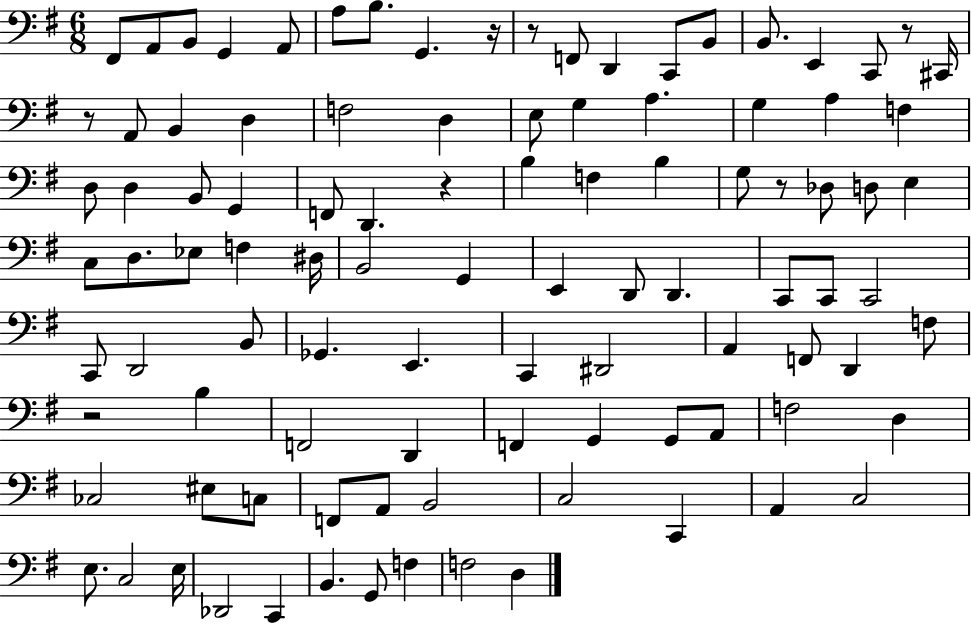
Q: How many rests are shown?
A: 7